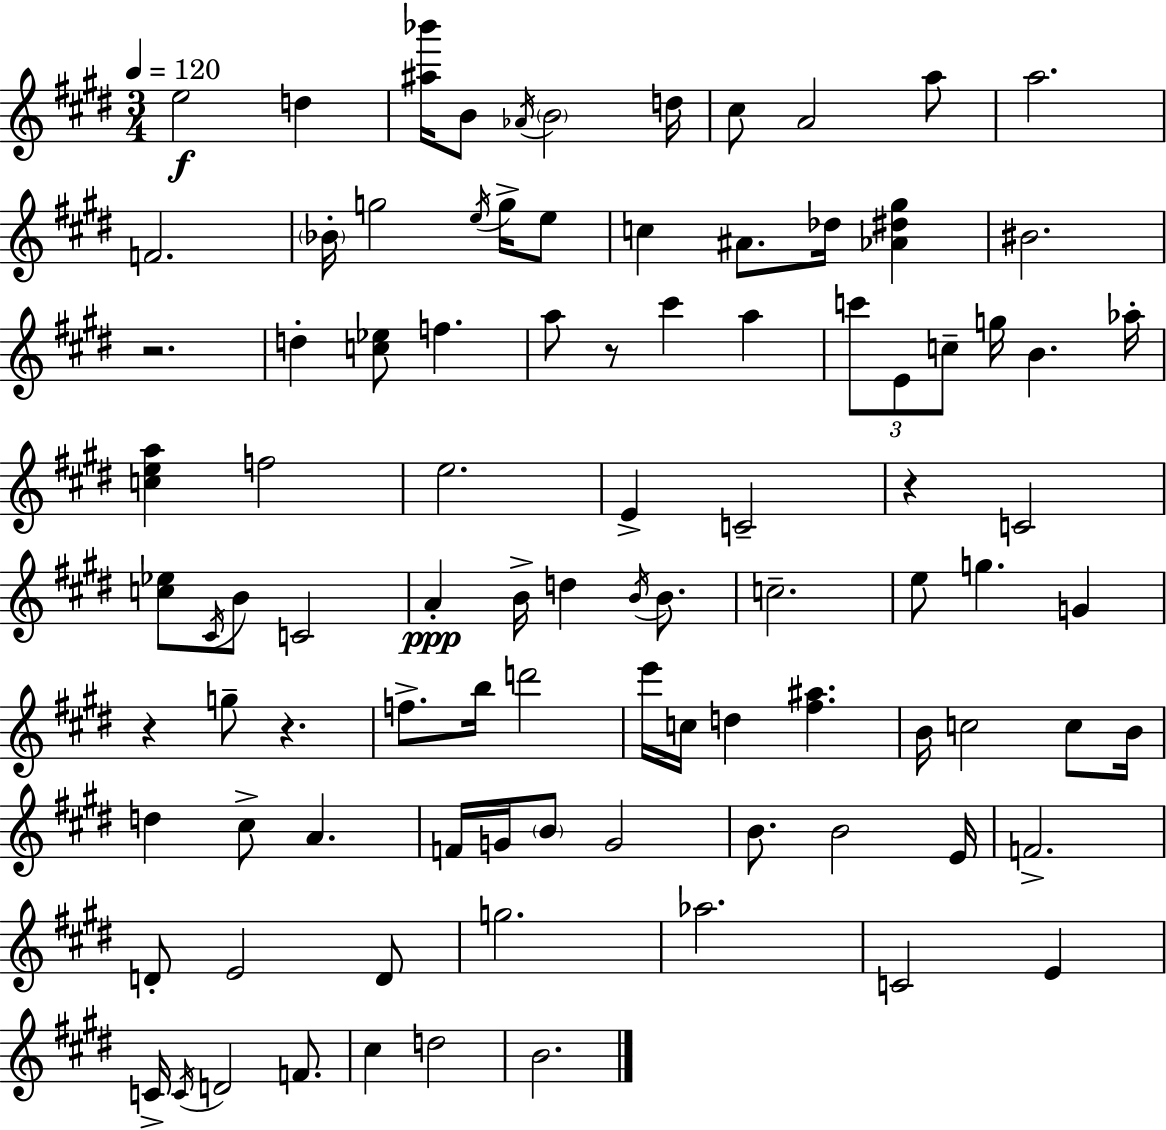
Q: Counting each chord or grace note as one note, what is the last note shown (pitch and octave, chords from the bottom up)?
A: B4